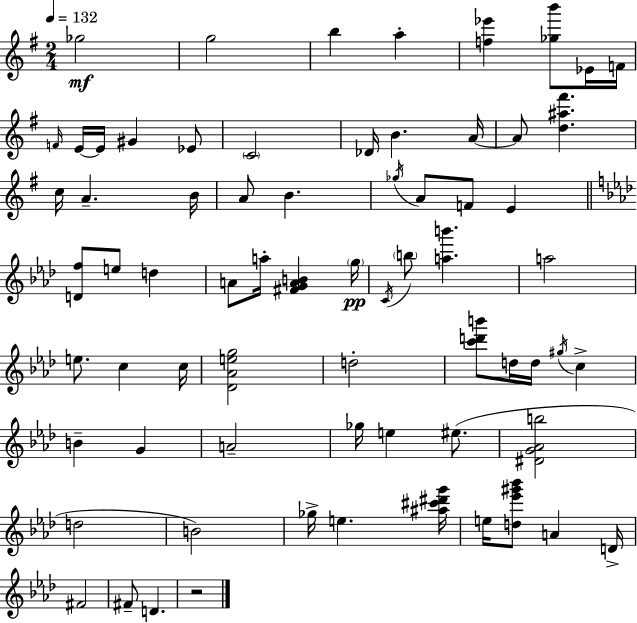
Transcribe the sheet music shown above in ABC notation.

X:1
T:
M:2/4
L:1/8
Q:1/4=132
K:Em
!mf!_g4 | g4 | b2 .a2 | [=f_e']2 [_gb'] _E/2 =F/2 |
{=F/2} E/2- E/2 ^G2 _E | C4 | _D/2 B3 A/2- | A [d^af']3 |
c/2 !tenuto!A3 B/2 | A B3 | {/_g/2} A =F E2 ||
K:Ab
[=Df] =e =d2 | =A .=a/2 [^FG=A=B]2 !pp!g/2 | {/C/2} =b [=a=b']3 | =a4 |
=e3/2 c2 c/2 | [DA=eg]4 | .=d4 | [c'=d'=b'] =d/2 =d/2 {/^g/2} !accent!c2 |
!tenuto!=B2 G2 | !tenuto!=A4 | _g/2 =e2 (^e3/2 | [^DGA=b]4 |
=d4 | =B4) | !accent!_g/2 =e3 [^a^c'^d'=g']/2 | =e/2 [=d_e'^g'b'] =A2 !accent!=D/2 |
^F4 | !tenuto!^F =D3 | z4 |]